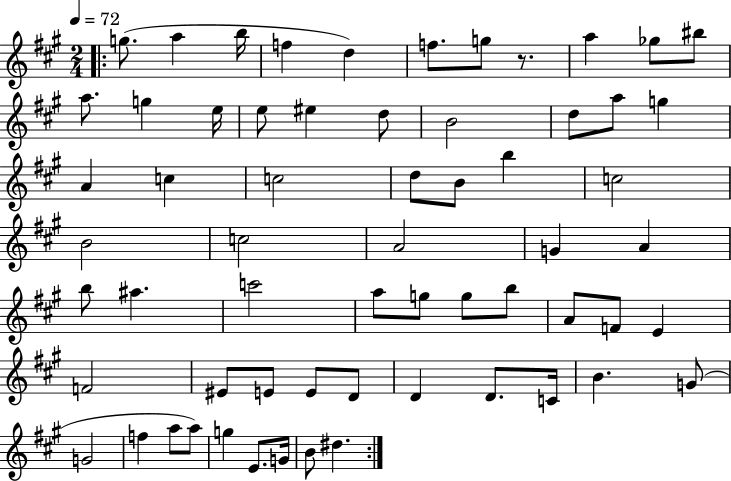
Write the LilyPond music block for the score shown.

{
  \clef treble
  \numericTimeSignature
  \time 2/4
  \key a \major
  \tempo 4 = 72
  \repeat volta 2 { \bar ".|:" g''8.( a''4 b''16 | f''4 d''4) | f''8. g''8 r8. | a''4 ges''8 bis''8 | \break a''8. g''4 e''16 | e''8 eis''4 d''8 | b'2 | d''8 a''8 g''4 | \break a'4 c''4 | c''2 | d''8 b'8 b''4 | c''2 | \break b'2 | c''2 | a'2 | g'4 a'4 | \break b''8 ais''4. | c'''2 | a''8 g''8 g''8 b''8 | a'8 f'8 e'4 | \break f'2 | eis'8 e'8 e'8 d'8 | d'4 d'8. c'16 | b'4. g'8( | \break g'2 | f''4 a''8 a''8) | g''4 e'8. g'16 | b'8 dis''4. | \break }
}